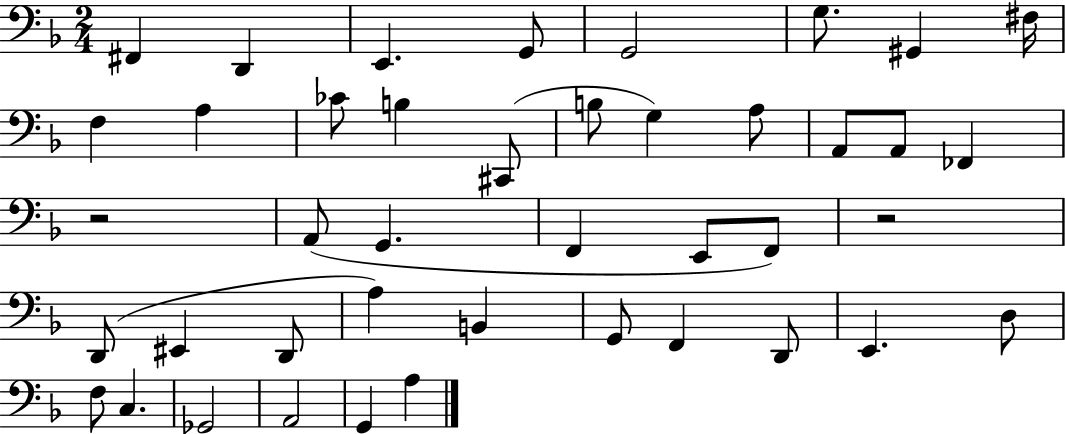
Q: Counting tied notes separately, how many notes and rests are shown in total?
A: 42